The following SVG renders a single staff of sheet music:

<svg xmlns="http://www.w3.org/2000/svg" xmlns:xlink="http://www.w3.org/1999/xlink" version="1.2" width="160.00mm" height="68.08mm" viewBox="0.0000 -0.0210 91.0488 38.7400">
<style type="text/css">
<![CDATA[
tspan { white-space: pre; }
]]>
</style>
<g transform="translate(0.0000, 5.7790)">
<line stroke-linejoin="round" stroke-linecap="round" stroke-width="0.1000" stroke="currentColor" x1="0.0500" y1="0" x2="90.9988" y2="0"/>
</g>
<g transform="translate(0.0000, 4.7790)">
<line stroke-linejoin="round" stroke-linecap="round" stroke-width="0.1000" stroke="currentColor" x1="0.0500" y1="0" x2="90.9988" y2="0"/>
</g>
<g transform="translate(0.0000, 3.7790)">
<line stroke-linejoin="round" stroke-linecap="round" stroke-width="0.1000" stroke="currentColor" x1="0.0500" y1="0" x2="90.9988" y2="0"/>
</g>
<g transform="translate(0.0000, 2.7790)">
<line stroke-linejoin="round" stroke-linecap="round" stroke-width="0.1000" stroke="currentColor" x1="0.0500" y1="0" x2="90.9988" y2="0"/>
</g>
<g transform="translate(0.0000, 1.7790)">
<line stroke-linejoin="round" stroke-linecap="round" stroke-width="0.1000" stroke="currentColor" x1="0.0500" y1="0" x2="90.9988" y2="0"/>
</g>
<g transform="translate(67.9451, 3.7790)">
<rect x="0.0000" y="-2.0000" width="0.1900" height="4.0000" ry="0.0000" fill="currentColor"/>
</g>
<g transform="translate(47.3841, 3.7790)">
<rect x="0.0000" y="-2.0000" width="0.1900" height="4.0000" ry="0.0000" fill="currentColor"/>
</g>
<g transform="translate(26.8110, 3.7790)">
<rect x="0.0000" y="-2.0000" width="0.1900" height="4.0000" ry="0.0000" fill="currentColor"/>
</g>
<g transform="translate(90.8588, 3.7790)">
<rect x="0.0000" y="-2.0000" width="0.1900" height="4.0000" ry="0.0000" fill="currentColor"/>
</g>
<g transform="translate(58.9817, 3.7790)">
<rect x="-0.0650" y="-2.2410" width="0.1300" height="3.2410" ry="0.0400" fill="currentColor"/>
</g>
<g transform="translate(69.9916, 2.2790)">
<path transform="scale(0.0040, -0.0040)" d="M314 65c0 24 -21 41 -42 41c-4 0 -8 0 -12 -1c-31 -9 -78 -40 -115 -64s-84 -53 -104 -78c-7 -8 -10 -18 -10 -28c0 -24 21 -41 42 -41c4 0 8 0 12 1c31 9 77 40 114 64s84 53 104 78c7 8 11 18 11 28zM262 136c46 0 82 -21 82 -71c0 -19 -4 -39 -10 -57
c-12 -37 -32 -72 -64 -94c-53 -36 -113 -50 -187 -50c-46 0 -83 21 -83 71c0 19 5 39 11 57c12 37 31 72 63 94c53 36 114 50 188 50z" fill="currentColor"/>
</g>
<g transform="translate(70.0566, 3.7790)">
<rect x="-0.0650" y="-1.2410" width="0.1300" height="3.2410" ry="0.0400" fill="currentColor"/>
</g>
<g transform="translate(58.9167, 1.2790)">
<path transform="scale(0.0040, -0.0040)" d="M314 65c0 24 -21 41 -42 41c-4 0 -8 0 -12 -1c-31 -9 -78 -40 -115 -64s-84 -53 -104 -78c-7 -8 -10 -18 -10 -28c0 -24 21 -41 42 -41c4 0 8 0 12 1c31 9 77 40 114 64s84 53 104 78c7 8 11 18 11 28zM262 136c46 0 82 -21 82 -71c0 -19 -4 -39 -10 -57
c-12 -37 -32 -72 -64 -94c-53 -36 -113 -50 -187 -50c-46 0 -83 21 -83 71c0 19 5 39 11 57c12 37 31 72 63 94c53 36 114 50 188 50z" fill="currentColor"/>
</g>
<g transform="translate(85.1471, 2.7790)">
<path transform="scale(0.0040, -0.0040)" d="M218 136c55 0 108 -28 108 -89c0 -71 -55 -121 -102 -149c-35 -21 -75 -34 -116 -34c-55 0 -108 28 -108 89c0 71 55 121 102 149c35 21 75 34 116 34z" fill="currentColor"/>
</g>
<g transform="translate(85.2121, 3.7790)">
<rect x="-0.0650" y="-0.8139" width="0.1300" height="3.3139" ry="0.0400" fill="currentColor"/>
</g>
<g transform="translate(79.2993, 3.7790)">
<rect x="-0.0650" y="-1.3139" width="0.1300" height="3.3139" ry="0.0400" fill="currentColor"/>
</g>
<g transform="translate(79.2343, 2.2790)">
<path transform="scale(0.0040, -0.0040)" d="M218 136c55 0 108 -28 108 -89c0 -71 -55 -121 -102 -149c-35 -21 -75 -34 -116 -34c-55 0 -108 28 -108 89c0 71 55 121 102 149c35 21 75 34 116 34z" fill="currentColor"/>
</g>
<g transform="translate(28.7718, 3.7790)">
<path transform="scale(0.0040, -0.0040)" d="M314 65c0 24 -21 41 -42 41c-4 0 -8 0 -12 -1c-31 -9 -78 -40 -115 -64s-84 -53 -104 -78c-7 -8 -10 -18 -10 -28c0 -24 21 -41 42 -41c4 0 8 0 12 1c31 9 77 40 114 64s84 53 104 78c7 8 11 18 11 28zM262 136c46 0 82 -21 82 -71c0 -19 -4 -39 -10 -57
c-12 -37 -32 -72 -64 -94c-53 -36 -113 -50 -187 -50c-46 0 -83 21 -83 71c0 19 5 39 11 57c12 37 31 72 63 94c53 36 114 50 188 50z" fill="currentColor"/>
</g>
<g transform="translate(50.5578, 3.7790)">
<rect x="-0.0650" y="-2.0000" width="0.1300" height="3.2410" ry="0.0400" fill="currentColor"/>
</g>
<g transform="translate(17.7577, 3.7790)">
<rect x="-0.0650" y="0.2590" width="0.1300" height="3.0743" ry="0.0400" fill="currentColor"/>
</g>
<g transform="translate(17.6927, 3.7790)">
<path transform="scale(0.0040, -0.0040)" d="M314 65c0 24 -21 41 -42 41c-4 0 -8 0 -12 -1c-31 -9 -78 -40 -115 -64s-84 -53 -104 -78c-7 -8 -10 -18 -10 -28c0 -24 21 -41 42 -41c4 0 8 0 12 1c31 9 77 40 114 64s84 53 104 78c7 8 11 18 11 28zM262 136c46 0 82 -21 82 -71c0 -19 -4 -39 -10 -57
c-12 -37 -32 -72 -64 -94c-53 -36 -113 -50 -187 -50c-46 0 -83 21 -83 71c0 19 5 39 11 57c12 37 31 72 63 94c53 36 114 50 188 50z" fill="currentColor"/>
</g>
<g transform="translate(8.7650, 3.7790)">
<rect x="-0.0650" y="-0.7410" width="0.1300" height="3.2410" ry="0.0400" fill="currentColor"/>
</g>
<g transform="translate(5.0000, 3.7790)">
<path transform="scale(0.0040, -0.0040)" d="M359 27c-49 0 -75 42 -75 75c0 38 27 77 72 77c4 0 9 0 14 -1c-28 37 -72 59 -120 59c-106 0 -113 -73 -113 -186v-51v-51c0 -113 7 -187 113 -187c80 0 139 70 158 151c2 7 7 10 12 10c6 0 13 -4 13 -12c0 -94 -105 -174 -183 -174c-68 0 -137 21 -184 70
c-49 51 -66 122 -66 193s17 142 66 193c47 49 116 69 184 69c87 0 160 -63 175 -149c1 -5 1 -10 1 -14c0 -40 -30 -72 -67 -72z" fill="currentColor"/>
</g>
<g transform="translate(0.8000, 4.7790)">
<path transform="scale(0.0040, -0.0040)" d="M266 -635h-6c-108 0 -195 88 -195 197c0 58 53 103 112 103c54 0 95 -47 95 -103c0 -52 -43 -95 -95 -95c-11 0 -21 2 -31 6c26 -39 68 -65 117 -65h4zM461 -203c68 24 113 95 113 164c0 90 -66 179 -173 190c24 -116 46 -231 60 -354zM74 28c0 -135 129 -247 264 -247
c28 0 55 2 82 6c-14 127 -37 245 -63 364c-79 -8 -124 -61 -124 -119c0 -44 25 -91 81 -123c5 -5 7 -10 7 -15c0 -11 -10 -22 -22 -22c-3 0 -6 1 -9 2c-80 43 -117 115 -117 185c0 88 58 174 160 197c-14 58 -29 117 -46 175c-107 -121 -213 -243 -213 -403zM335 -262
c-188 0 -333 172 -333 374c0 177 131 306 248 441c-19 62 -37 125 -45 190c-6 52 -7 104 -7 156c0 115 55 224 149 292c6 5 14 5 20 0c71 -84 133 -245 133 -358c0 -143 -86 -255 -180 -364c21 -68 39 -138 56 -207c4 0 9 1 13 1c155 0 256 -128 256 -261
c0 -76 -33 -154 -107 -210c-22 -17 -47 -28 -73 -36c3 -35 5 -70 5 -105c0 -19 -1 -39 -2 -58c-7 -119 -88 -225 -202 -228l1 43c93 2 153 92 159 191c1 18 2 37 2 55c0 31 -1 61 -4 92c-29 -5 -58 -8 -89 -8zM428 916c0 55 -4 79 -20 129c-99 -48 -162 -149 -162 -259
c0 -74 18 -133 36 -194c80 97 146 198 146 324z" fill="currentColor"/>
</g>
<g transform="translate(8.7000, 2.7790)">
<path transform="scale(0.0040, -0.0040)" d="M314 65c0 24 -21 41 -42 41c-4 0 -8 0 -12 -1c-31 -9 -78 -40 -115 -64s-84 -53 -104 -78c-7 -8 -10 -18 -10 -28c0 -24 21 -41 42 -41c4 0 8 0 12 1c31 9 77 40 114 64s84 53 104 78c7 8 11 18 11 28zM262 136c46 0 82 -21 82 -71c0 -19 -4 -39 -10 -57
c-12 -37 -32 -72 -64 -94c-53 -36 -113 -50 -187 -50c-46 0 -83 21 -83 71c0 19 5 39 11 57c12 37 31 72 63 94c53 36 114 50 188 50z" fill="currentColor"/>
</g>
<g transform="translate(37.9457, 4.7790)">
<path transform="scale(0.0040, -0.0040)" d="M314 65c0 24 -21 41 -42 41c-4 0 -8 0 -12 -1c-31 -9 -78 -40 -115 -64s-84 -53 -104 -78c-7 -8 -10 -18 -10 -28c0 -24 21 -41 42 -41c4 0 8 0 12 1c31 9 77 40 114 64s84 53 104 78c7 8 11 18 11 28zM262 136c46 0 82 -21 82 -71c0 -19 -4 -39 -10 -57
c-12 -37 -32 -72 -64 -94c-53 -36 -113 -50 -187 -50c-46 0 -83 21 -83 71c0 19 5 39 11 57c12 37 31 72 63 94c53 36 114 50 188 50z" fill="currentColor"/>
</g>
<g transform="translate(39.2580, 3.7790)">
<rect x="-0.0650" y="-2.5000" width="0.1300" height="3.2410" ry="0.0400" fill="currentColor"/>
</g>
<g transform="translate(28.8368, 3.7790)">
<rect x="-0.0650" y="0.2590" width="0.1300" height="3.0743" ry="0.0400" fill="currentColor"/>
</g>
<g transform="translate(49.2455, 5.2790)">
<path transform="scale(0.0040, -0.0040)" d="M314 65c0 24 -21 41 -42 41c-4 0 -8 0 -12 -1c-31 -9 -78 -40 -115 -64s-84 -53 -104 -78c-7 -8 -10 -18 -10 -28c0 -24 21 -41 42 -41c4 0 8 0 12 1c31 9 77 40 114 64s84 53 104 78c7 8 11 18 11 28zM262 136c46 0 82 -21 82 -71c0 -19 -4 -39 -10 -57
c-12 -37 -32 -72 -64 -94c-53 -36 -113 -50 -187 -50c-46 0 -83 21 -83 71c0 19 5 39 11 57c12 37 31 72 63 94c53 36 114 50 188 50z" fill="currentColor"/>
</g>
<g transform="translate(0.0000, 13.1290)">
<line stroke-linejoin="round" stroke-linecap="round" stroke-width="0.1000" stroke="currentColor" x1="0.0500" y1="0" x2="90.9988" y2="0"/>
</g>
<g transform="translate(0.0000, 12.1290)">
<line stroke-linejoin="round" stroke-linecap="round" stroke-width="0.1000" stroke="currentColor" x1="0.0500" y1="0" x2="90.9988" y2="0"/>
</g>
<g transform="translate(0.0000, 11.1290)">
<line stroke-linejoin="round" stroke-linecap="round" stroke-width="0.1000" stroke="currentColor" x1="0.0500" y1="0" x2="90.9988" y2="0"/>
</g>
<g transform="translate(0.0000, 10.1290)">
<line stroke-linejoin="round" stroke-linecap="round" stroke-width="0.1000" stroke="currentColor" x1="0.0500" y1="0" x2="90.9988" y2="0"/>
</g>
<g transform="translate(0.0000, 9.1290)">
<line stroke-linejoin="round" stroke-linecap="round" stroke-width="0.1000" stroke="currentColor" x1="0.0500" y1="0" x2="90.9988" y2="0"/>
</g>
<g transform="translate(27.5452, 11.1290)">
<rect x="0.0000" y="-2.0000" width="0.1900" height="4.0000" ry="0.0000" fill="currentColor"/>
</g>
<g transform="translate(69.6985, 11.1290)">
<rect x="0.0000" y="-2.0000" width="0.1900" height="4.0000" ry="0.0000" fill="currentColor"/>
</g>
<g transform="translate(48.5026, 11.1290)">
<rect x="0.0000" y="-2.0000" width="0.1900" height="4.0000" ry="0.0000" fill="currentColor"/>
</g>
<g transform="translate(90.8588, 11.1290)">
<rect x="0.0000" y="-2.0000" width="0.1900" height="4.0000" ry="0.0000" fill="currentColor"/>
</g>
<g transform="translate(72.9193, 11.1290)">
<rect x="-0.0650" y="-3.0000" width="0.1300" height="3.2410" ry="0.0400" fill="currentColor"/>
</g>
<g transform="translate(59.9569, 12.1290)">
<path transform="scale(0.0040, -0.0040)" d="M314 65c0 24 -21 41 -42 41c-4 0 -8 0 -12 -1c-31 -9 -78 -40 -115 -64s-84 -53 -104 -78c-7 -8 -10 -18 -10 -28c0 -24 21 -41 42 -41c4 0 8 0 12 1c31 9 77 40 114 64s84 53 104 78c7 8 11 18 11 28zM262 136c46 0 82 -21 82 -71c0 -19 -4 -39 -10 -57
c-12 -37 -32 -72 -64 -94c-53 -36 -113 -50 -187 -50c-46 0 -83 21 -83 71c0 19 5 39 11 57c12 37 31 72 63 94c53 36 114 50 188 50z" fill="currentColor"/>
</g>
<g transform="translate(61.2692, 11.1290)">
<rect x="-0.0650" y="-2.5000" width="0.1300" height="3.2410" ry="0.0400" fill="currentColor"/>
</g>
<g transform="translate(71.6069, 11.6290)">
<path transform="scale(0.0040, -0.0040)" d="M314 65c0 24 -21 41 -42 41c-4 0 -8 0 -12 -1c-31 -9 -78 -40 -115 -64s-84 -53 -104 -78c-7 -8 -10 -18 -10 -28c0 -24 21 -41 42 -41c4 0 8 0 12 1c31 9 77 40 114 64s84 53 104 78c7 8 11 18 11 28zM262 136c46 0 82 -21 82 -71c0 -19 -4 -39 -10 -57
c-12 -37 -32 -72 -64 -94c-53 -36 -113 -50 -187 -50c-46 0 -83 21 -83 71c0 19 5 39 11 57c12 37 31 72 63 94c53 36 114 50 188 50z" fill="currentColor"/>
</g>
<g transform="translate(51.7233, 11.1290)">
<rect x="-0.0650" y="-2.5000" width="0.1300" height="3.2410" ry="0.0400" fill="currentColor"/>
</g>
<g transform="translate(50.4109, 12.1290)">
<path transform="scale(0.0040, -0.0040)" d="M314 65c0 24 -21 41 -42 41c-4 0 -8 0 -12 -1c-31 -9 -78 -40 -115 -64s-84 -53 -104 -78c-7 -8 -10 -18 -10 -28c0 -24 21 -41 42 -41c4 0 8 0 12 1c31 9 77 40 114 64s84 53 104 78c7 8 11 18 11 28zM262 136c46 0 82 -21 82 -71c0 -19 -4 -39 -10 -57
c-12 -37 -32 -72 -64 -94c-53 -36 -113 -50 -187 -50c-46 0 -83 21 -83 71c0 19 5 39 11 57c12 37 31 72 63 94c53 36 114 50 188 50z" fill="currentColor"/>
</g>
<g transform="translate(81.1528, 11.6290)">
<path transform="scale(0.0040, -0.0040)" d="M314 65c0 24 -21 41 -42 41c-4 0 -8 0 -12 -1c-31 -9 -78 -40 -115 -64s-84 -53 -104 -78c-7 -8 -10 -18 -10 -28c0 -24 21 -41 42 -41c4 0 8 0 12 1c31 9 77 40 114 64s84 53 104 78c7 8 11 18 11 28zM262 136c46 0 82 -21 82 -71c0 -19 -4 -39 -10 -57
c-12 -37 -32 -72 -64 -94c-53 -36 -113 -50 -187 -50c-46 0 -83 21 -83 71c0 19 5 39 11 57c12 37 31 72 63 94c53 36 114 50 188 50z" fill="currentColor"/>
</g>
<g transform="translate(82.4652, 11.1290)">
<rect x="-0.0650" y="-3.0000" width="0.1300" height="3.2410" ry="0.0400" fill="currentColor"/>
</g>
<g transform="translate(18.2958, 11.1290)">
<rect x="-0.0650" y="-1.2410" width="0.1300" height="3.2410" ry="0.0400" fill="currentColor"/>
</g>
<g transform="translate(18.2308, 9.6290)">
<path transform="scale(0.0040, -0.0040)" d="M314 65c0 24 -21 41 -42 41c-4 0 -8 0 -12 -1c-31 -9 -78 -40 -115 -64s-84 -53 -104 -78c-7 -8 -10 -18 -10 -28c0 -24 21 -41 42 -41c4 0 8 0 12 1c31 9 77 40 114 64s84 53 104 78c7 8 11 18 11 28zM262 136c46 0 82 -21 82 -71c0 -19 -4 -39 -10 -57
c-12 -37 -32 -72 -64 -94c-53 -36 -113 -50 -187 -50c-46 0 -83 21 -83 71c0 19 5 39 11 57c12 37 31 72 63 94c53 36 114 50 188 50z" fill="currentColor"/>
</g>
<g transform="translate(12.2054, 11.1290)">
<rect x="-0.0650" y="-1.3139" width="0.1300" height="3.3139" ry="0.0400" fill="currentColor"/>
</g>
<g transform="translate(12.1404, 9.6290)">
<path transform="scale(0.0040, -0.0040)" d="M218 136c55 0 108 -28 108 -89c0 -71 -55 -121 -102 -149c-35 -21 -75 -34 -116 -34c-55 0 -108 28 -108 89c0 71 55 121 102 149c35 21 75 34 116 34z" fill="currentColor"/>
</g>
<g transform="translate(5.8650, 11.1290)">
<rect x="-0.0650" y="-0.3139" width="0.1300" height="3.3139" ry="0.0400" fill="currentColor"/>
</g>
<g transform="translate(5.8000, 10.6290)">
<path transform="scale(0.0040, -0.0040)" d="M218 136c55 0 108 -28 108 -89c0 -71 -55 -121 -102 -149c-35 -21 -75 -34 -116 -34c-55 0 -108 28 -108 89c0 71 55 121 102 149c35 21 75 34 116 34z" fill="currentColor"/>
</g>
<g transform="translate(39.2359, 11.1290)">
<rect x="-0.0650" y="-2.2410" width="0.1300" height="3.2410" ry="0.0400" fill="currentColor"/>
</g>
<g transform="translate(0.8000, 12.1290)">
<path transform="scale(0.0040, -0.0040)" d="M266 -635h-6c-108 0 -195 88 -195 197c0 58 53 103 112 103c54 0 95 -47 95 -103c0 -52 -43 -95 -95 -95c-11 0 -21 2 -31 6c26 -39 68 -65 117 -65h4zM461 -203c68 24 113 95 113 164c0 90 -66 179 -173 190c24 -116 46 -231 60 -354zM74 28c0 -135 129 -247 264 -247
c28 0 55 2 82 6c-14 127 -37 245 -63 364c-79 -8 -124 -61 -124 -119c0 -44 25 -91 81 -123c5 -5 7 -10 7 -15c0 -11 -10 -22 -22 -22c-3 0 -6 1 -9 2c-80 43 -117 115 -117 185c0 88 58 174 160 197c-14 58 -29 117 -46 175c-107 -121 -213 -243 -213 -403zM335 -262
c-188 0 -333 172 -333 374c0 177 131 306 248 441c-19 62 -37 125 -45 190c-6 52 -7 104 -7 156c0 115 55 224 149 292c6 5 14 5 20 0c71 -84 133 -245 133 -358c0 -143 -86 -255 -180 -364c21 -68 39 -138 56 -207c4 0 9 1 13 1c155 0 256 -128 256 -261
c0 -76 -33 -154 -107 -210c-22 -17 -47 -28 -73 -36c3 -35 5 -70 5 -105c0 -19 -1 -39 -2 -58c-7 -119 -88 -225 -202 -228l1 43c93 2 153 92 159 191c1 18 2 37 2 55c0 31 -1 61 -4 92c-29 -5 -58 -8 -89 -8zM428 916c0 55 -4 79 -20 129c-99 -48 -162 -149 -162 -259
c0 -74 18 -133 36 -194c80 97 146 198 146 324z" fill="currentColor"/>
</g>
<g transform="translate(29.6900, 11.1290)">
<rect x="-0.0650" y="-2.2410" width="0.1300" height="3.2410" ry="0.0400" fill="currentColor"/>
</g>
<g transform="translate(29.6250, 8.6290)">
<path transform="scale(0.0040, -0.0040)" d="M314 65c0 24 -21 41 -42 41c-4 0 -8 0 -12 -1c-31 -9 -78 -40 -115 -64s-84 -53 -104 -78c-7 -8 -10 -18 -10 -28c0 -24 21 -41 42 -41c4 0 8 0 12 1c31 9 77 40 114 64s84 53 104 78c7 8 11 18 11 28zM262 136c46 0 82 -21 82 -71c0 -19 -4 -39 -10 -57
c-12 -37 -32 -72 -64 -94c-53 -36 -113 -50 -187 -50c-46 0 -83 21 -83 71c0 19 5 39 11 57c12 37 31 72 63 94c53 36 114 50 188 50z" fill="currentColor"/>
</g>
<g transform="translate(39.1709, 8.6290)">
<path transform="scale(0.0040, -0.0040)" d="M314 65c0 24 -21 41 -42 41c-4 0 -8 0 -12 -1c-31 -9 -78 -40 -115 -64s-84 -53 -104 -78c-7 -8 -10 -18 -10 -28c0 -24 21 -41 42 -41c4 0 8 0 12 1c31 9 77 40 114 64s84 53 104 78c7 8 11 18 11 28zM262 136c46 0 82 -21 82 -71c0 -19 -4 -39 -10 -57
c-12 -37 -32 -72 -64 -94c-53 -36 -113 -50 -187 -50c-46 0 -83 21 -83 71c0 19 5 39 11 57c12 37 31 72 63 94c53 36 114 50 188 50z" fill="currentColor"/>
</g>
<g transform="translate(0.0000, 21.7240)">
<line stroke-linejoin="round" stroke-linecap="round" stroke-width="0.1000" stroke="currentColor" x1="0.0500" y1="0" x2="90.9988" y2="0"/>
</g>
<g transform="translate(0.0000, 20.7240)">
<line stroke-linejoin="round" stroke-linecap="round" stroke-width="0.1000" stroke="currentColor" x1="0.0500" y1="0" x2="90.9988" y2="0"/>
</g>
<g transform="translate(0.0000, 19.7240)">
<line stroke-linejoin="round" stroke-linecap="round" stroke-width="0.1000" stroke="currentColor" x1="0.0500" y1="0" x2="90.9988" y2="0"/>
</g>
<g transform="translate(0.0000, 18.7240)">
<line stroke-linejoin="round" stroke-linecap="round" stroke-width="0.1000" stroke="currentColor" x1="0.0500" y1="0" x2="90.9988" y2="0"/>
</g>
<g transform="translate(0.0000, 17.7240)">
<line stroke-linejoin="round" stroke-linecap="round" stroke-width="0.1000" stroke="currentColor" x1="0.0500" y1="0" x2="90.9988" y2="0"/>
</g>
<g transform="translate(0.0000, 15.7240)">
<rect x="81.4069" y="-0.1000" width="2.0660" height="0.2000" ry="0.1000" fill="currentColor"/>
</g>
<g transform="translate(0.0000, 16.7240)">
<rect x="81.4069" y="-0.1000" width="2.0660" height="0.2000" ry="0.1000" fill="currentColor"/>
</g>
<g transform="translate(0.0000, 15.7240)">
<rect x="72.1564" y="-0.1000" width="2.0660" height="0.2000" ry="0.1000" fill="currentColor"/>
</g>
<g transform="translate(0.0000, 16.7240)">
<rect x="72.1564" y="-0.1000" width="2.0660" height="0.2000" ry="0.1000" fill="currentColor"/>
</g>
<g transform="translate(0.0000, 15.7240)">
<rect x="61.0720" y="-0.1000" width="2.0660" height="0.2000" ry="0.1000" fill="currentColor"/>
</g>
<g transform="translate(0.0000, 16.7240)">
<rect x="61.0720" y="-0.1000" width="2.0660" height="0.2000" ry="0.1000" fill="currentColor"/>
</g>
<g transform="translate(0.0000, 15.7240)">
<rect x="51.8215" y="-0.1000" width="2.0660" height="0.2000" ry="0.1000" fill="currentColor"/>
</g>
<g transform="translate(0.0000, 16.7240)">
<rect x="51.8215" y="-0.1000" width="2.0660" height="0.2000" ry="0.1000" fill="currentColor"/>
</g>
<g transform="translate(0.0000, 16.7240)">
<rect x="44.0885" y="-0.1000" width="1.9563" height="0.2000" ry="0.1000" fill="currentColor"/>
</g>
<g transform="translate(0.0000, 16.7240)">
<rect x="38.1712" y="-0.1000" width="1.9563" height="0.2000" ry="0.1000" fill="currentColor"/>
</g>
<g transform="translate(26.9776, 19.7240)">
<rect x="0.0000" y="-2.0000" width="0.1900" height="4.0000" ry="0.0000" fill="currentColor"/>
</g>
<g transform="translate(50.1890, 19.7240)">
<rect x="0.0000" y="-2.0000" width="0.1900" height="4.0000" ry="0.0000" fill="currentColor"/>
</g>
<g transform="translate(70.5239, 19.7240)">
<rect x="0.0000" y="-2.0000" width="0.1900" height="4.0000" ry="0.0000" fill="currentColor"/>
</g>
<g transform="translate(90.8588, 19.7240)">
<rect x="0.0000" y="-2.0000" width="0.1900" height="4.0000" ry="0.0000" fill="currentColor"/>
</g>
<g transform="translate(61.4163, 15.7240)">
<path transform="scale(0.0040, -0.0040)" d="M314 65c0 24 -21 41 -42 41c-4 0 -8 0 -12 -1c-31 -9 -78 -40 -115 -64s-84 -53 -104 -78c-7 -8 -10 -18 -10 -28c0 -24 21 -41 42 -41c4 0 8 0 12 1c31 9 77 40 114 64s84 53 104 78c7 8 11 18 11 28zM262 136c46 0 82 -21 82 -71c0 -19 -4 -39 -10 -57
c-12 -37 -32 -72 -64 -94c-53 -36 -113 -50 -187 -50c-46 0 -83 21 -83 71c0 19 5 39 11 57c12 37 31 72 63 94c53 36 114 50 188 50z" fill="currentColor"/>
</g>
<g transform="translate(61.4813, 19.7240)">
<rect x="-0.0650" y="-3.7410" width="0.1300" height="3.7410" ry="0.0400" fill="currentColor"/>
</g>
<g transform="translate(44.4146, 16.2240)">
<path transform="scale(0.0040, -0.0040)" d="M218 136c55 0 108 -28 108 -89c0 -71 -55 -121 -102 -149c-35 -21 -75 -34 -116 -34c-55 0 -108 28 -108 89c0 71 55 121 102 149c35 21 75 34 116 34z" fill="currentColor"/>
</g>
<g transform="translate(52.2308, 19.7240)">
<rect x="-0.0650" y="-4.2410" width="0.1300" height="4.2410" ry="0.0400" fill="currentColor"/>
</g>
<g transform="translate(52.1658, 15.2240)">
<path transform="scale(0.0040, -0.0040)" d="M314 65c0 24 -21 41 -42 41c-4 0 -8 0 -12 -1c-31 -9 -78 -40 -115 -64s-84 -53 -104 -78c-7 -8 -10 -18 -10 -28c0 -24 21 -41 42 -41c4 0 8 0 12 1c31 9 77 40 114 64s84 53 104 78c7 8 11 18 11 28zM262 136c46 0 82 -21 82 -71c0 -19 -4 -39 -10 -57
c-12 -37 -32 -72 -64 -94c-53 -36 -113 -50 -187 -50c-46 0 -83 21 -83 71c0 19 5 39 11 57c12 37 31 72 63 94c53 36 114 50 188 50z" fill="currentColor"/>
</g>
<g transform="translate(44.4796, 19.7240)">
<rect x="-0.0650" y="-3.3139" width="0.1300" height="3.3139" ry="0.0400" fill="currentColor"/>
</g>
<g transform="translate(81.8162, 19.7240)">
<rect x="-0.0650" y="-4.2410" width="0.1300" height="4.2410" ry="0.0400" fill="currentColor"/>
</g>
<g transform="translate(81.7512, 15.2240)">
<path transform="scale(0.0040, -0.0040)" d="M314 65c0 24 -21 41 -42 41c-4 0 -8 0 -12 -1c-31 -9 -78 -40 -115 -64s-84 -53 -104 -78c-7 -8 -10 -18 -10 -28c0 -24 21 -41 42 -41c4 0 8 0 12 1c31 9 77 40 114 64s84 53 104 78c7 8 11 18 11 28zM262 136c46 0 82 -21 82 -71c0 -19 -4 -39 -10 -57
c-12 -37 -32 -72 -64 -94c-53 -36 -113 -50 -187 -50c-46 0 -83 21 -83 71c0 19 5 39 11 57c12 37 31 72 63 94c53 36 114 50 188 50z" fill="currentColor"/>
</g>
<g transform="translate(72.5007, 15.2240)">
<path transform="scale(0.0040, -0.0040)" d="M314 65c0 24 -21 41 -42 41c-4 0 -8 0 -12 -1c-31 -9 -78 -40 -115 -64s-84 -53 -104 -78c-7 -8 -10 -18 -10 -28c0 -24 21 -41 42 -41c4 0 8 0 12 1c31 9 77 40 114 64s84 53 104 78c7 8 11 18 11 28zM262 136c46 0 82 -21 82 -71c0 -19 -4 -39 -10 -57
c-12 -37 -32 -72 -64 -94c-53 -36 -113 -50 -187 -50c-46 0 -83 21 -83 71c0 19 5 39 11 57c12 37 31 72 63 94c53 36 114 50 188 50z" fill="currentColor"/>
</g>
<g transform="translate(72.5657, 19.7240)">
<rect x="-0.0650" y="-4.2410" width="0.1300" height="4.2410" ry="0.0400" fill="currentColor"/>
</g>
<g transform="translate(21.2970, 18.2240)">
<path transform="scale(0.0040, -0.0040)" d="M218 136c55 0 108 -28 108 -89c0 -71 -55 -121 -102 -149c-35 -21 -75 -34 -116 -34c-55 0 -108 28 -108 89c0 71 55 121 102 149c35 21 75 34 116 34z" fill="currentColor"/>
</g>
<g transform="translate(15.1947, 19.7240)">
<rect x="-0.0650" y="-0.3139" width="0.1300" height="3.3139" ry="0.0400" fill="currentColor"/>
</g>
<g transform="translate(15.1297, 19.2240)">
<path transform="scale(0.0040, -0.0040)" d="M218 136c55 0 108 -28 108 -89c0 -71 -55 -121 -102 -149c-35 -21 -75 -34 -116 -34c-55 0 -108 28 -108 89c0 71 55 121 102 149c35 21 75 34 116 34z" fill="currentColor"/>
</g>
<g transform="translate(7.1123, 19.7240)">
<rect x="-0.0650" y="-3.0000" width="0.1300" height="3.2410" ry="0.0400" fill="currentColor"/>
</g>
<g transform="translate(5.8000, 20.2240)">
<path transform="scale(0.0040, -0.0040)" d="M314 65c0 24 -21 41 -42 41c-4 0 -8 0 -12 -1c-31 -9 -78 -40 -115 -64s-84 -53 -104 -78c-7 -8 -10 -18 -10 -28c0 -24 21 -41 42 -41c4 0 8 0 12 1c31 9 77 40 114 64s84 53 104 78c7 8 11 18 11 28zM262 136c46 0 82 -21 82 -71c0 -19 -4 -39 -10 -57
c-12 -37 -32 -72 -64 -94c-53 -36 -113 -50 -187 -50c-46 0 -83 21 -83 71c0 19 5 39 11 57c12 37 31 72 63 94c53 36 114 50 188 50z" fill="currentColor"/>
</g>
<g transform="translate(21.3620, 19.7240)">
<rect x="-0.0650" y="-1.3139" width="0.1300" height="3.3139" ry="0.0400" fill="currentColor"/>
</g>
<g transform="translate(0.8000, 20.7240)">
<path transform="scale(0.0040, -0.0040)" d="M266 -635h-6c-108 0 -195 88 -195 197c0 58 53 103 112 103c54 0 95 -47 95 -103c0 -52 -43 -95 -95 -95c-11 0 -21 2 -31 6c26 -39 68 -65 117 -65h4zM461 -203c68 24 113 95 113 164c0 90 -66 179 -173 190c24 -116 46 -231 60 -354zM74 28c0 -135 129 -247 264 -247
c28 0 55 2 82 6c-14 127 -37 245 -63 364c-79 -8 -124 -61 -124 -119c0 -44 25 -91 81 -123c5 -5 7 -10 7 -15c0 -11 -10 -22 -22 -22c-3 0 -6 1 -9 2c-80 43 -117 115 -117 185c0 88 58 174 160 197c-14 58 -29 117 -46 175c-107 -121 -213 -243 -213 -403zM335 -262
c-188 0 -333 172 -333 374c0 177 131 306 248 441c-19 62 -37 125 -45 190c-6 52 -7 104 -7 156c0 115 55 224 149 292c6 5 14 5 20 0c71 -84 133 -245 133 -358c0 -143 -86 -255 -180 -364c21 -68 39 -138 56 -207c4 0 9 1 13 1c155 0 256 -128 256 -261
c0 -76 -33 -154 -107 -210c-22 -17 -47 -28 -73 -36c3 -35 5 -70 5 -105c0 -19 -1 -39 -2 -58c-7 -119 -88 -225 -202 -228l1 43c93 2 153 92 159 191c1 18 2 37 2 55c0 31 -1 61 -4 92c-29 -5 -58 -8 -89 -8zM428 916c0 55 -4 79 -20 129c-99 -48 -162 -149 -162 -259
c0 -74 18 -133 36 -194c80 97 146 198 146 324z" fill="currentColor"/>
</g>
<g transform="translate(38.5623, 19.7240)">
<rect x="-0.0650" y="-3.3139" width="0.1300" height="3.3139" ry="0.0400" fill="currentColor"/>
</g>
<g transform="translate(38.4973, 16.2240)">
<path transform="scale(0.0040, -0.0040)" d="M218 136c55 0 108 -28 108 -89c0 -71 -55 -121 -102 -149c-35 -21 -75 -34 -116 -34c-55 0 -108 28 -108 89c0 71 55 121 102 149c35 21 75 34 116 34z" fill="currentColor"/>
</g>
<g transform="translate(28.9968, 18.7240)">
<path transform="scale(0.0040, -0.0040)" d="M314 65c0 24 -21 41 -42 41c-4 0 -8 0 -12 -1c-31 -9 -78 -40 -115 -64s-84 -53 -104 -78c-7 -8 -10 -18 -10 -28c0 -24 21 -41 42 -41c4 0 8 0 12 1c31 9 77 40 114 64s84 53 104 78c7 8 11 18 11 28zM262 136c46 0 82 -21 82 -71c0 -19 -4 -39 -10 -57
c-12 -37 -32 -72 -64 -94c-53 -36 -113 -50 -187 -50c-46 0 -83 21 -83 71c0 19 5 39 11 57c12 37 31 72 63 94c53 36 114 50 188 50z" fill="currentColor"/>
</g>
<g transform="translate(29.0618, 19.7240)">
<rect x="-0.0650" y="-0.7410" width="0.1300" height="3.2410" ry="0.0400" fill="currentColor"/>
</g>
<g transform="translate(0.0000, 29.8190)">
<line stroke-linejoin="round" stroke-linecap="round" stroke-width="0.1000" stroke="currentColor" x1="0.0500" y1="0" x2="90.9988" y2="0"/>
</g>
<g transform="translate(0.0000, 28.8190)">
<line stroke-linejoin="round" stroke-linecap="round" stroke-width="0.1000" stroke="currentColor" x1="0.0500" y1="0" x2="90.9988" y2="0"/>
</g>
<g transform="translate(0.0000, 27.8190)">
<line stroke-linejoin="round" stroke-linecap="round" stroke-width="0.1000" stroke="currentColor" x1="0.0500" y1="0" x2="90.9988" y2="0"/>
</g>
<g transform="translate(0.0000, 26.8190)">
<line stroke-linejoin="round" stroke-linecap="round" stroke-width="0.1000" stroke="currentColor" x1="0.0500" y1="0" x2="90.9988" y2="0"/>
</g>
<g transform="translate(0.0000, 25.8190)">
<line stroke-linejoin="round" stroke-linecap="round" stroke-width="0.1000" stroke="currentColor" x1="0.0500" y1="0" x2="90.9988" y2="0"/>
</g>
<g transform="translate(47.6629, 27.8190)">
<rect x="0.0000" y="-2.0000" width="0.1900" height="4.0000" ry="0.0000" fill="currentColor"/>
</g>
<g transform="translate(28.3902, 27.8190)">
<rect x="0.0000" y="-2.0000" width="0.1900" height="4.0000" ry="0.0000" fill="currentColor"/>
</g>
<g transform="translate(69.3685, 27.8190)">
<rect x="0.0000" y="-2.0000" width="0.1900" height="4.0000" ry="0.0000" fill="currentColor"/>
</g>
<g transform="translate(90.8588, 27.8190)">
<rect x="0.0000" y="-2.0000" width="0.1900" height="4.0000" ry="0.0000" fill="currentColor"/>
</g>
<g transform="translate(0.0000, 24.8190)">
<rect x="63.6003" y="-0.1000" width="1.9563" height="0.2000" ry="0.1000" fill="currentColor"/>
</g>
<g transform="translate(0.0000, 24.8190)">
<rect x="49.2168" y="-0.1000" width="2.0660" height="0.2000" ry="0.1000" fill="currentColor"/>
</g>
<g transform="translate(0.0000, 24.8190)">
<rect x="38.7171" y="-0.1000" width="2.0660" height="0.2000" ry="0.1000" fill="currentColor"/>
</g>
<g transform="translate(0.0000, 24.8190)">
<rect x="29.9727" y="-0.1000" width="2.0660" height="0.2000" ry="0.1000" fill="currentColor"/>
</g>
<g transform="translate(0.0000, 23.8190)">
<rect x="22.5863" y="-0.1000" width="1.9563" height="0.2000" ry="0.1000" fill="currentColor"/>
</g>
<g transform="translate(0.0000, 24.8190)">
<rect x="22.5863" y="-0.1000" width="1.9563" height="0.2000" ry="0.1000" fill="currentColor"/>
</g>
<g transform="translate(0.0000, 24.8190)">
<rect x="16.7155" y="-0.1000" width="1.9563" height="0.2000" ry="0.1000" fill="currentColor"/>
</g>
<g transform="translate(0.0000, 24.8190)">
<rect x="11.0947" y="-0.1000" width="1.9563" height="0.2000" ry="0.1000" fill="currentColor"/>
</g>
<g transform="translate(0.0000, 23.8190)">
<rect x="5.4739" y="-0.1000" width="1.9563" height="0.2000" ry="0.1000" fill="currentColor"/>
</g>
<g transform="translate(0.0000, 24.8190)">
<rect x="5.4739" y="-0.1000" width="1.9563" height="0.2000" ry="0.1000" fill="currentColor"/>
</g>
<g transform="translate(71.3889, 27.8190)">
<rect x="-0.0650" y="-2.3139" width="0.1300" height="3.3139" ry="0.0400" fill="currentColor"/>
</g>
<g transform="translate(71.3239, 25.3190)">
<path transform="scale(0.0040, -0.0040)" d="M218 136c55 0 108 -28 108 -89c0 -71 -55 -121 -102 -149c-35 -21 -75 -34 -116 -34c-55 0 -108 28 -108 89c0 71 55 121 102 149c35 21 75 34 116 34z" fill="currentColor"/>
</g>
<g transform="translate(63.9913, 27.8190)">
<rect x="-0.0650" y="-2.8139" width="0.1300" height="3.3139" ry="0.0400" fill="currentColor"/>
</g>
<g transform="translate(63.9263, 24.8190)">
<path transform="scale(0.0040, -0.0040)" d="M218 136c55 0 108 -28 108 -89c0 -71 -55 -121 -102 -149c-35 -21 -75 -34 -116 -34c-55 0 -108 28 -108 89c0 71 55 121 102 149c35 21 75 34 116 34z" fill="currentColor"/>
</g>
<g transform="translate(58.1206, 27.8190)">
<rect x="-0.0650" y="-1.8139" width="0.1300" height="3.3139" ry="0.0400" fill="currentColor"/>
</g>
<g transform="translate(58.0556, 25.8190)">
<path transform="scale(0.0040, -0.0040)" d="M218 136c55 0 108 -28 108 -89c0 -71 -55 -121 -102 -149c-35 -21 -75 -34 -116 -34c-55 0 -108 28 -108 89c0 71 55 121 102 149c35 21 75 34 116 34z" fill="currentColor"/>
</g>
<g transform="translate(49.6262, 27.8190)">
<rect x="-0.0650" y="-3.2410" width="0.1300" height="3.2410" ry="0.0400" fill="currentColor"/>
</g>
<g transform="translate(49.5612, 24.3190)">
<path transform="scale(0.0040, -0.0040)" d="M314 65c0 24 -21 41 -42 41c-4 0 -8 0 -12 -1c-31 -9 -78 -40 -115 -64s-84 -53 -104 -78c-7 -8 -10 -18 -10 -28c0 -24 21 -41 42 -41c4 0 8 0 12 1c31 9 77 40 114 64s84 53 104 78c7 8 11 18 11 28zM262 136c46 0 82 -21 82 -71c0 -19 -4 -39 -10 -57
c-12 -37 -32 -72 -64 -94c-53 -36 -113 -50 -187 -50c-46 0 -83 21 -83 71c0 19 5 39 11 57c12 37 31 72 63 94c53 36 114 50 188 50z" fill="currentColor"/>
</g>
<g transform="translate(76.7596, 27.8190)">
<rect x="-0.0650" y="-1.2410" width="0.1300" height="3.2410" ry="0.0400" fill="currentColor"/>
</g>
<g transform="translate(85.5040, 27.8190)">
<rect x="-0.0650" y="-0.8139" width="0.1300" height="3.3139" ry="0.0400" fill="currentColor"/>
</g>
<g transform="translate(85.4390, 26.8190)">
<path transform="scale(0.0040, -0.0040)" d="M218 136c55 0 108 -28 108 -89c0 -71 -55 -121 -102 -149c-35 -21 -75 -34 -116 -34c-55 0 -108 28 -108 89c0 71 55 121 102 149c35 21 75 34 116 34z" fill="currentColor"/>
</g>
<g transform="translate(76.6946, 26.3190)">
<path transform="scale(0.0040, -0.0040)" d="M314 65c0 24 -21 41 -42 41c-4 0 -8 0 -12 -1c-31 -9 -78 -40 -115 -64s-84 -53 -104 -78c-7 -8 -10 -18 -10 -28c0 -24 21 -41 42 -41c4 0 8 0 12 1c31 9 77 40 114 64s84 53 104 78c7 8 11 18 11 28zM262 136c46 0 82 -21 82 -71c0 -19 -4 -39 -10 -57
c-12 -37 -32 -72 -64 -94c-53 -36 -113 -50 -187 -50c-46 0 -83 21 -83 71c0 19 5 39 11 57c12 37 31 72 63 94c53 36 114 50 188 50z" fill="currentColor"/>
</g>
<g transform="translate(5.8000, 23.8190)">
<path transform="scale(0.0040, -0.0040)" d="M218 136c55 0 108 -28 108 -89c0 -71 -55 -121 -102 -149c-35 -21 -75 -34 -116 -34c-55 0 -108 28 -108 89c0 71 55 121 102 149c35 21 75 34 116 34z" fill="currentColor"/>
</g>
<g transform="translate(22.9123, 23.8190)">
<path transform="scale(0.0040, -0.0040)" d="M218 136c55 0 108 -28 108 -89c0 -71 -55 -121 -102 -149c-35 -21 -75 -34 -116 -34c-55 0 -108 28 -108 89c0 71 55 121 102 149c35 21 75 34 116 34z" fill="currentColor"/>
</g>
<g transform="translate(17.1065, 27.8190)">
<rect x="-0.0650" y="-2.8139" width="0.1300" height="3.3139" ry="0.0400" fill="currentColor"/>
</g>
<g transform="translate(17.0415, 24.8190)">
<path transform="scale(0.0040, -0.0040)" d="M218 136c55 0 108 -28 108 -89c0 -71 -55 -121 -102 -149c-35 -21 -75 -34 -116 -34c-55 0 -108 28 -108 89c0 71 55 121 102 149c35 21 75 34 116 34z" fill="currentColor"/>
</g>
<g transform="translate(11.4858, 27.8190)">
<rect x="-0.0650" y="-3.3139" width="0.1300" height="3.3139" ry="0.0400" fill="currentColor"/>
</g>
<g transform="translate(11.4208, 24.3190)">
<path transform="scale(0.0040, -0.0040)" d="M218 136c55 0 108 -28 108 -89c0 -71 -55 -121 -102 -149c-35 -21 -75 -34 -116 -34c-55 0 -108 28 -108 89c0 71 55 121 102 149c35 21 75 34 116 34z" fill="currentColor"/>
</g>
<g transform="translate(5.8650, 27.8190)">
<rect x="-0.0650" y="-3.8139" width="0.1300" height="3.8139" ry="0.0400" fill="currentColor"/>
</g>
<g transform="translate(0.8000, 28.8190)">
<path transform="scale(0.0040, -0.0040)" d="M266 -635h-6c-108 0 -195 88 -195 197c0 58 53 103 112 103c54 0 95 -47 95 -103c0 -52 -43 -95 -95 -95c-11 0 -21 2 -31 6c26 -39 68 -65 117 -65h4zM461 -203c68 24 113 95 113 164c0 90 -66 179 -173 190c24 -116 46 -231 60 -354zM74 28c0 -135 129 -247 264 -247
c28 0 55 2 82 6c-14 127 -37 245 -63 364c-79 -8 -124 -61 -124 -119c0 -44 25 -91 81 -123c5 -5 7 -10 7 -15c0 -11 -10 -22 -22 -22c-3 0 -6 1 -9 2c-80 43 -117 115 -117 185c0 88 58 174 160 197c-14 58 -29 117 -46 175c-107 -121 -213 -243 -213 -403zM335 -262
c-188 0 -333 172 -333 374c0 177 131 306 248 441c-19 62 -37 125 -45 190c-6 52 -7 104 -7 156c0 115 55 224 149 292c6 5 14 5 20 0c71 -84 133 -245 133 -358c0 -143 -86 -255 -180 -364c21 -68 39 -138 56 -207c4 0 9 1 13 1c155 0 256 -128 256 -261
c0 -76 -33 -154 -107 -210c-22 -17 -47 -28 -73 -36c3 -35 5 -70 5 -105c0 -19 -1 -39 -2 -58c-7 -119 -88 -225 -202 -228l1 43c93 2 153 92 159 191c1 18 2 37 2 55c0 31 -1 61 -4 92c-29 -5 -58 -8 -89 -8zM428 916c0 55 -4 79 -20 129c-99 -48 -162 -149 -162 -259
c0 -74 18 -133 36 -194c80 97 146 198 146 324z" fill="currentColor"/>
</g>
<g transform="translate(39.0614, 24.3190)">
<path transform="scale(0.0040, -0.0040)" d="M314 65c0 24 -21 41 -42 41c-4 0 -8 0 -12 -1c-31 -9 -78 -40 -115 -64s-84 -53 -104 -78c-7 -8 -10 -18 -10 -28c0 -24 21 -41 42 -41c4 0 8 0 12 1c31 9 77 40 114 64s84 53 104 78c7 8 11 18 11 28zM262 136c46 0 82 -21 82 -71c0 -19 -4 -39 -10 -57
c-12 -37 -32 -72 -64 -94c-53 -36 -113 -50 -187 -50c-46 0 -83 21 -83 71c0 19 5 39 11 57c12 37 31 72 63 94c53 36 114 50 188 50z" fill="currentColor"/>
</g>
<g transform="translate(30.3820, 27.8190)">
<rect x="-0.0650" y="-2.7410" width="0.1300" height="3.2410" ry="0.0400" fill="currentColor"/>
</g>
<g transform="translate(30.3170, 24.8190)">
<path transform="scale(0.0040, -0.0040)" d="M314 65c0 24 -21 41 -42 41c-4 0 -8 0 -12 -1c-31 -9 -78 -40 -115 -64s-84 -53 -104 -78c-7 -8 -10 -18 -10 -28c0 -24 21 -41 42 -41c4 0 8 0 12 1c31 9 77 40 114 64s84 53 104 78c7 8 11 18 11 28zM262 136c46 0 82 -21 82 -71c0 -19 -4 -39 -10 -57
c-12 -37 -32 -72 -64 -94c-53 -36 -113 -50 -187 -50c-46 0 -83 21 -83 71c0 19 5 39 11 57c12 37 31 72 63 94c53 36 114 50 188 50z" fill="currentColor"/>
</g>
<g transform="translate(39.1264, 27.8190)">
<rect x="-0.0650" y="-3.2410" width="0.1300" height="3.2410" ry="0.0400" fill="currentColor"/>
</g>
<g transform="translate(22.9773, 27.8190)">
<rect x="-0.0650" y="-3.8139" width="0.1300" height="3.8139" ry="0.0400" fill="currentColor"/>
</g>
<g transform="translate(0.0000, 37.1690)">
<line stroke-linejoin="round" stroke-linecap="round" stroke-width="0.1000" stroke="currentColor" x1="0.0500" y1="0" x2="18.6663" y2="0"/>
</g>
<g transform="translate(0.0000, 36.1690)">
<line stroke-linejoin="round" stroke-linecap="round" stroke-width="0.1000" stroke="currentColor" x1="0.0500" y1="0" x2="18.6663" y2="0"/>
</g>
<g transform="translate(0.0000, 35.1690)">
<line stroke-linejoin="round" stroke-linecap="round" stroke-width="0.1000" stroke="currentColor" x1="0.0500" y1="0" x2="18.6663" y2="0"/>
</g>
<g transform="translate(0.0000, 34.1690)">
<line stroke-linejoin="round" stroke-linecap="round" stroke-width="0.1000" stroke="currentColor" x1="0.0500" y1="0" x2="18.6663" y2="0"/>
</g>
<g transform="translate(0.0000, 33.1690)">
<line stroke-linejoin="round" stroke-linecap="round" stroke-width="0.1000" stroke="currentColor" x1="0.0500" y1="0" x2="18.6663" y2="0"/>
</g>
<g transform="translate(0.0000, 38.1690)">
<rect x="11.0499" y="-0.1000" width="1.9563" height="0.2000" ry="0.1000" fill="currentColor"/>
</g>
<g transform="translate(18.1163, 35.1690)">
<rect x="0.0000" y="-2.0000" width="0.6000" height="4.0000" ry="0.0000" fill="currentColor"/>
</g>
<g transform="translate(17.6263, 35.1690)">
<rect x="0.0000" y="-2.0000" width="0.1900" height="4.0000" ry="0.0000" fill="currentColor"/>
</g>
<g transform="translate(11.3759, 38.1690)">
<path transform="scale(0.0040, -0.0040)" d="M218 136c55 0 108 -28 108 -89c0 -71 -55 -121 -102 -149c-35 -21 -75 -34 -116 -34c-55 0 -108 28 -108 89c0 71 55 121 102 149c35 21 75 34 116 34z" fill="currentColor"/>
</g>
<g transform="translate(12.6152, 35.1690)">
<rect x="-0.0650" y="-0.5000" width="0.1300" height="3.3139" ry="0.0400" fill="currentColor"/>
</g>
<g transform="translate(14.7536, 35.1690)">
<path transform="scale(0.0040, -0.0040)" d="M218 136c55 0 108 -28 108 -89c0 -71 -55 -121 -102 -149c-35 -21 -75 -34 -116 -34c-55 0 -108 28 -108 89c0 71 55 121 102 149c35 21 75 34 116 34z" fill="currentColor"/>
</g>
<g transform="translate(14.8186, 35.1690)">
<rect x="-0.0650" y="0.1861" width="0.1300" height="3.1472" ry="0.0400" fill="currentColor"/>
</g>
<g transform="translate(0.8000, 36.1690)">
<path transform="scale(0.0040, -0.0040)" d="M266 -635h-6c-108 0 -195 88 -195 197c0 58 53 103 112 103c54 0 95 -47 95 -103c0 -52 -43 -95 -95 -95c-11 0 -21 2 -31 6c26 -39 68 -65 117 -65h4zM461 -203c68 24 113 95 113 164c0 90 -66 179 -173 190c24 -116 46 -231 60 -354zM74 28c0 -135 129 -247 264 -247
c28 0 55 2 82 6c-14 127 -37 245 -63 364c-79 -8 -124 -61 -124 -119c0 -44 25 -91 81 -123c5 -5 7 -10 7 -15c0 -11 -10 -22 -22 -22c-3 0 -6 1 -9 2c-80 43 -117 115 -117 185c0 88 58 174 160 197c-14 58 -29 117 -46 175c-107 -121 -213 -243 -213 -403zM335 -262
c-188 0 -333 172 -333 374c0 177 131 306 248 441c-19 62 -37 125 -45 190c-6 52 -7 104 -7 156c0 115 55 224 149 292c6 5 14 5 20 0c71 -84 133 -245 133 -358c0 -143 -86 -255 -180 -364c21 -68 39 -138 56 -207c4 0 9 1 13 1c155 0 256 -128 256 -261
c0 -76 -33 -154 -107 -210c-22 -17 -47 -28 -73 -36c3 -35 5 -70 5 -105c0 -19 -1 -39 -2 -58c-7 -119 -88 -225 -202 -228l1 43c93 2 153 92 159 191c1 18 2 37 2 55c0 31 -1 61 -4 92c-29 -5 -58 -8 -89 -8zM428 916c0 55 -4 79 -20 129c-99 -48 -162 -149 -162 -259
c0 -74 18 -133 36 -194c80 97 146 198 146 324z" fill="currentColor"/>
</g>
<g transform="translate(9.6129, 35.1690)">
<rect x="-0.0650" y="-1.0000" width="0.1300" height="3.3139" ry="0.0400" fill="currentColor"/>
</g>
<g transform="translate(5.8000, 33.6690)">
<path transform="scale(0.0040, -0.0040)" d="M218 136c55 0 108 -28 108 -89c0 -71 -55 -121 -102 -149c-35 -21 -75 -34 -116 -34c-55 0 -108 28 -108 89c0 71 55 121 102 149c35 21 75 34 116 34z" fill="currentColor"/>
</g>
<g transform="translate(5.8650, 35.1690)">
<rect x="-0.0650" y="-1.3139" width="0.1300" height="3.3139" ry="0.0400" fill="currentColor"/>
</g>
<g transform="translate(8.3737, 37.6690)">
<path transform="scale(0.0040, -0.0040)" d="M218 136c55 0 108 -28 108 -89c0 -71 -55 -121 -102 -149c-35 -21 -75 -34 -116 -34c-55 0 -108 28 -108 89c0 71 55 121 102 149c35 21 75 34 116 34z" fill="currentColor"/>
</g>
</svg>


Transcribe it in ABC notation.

X:1
T:
M:C
L:1/8
K:C
d4 B4 | B4 G4 | F4 g4 | e4 e2 d2 |
c2 e2 e4 | g4 g4 | G4 G4 | A4 A4 |
A4 c2 e2 | d4 b2 b2 | d'4 c'4 | d'4 d'4 |
c'2 b2 a2 c'2 | a4 b4 | b4 f2 a2 | g2 e4 d2 |
e2 D2 C2 B2 |]